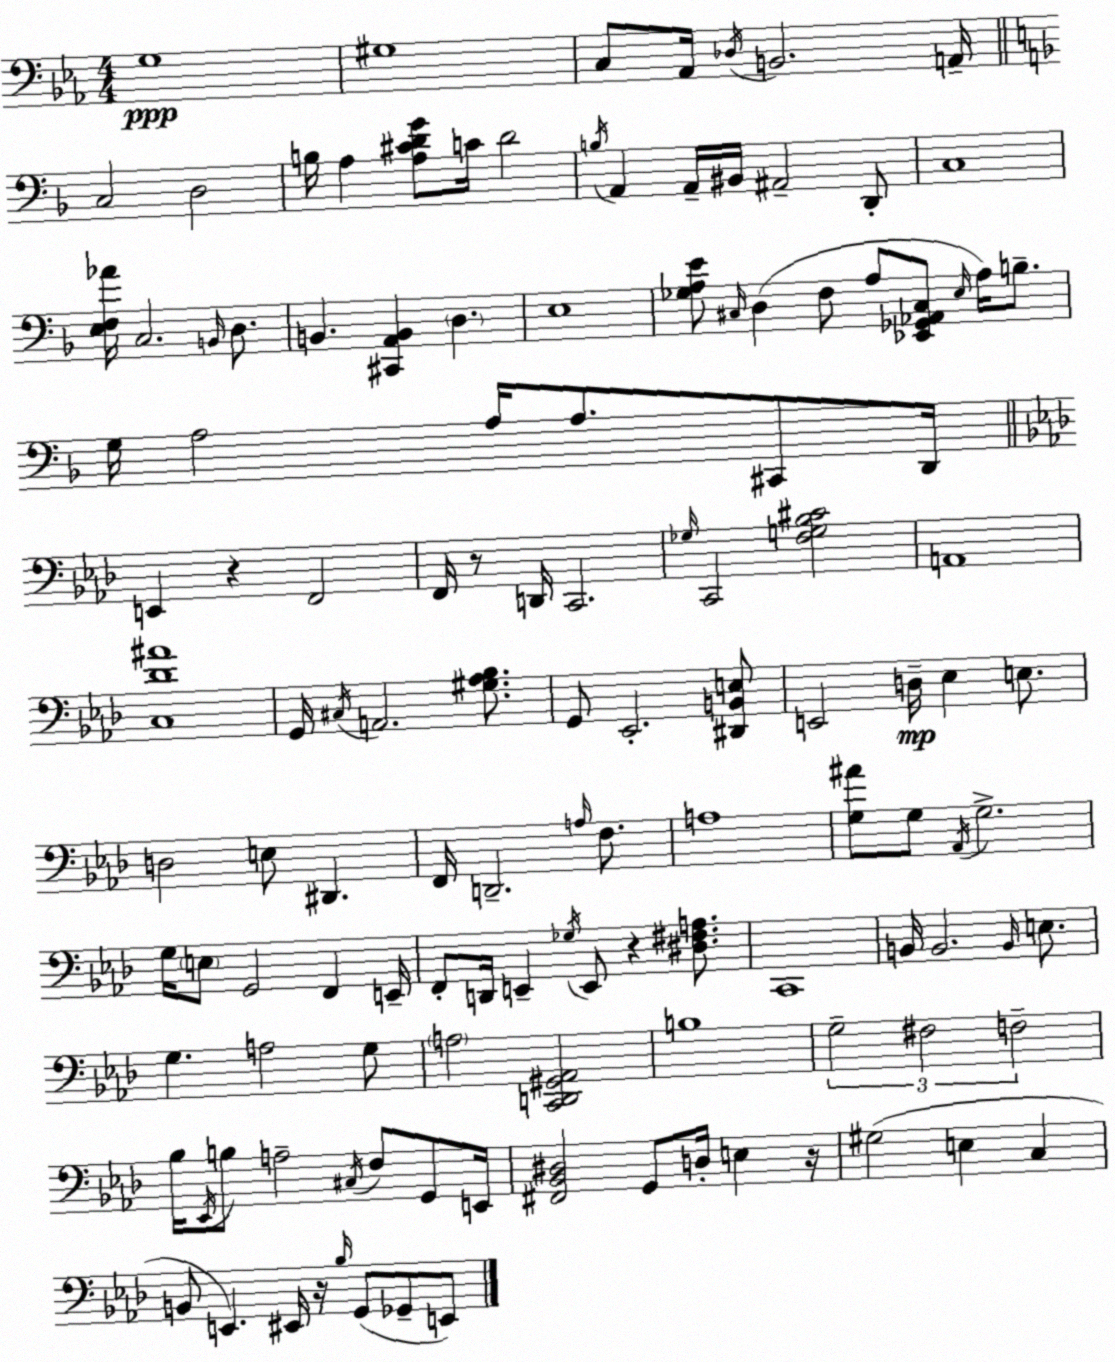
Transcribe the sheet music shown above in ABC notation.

X:1
T:
M:4/4
L:1/8
K:Cm clef=bass
!ppp!G,8 | ^G,8 | C, A,,/2 {/_D,/2} =B,,6 !tenuto!=A,,/2 ||
K:F clef=bass
C,4 D,4 | =B,/2 A,2 [A,^CDG] =C/2 D4 | {/=B,/2} A,,2 !tenuto!A,,/2 ^B,,/2 !tenuto!^A,,4 .D,, | C,8 |
[E,F,_A]/2 C,6 {=B,,/2} D,3/2 | =B,,3 [^C,,A,,=B,,]2 D,3 | E,8 | [_G,A,E] {^C,/2} (D,2 F, A, [_E,,_G,,_A,,^C,] {=E,/2} =A,/2) !tenuto!=B,3/2 |
G,/2 A,4 A,/2 A,3/2 ^C,, D,,/2 ||
K:Ab clef=bass
=E,,2 z2 F,,4 | F,,/2 z =D,,/2 C,,6 | {_G,/2} C,,4 [F,=G,B,^C]4 | =A,,8 |
[C,D^A]8 | G,,/2 {/^C,/2} =A,,6 [^G,_A,B,]3/2 | G,, .E,,6 [^D,,=B,,=E,] | =E,,4 !mp!!tenuto!=D,/2 _E,2 =E,3/2 |
=D,4 =E, ^D,,3 | F,,/2 !tenuto!=D,,6 {=A,/2} F,3/2 | =A,8 | [G,^A] G, {/_A,,/2} !accent!G,6 |
G,/2 =E, G,,4 F,,2 !tenuto!=E,,/2 | .F,, =D,,/2 !tenuto!=E,,2 {/_G,/2} =E,, z2 [^D,^F,=A,]3/2 | C,,8 | =B,,/2 =B,,6 {=B,,/2} =E,3/2 |
G,3 =A,4 G, | =A,4 [C,,=D,,^G,,_A,,]4 | =B,8 | (3!tenuto!G,4 ^F,4 !tenuto!=F,4 |
B,/2 {/E,,/2} =B, !tenuto!=A,4 {/^C,/2} F, G,, =E,,/2 | [^F,,B,,^D,]4 G,, .=D,/2 =E,2 z/2 | (^G,4 =E,2 C,2 | =B,, =E,,3) ^E,,/2 z/2 {_B,/2} (G,, !tenuto!_G,, =E,,) |]